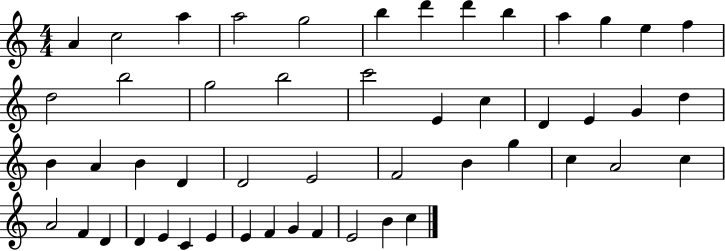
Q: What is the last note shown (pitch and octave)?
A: C5